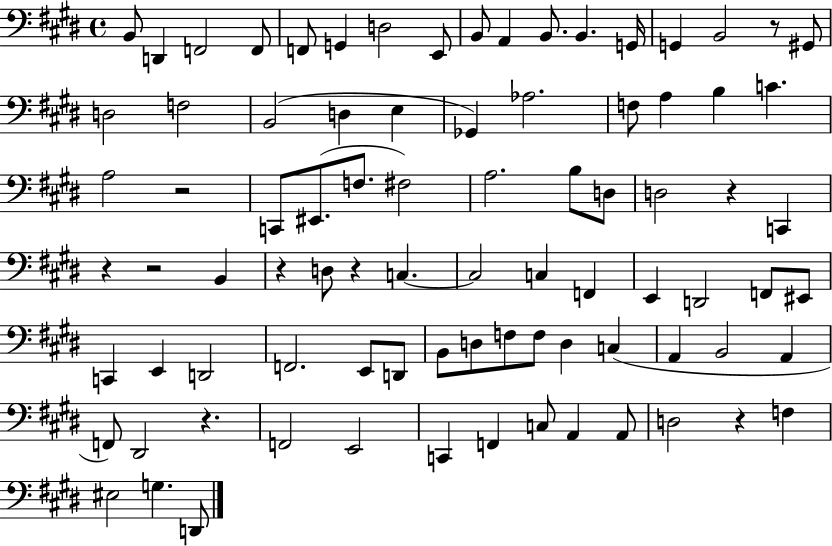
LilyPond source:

{
  \clef bass
  \time 4/4
  \defaultTimeSignature
  \key e \major
  b,8 d,4 f,2 f,8 | f,8 g,4 d2 e,8 | b,8 a,4 b,8. b,4. g,16 | g,4 b,2 r8 gis,8 | \break d2 f2 | b,2( d4 e4 | ges,4) aes2. | f8 a4 b4 c'4. | \break a2 r2 | c,8 eis,8.( f8. fis2) | a2. b8 d8 | d2 r4 c,4 | \break r4 r2 b,4 | r4 d8 r4 c4.~ | c2 c4 f,4 | e,4 d,2 f,8 eis,8 | \break c,4 e,4 d,2 | f,2. e,8 d,8 | b,8 d8 f8 f8 d4 c4( | a,4 b,2 a,4 | \break f,8) dis,2 r4. | f,2 e,2 | c,4 f,4 c8 a,4 a,8 | d2 r4 f4 | \break eis2 g4. d,8 | \bar "|."
}